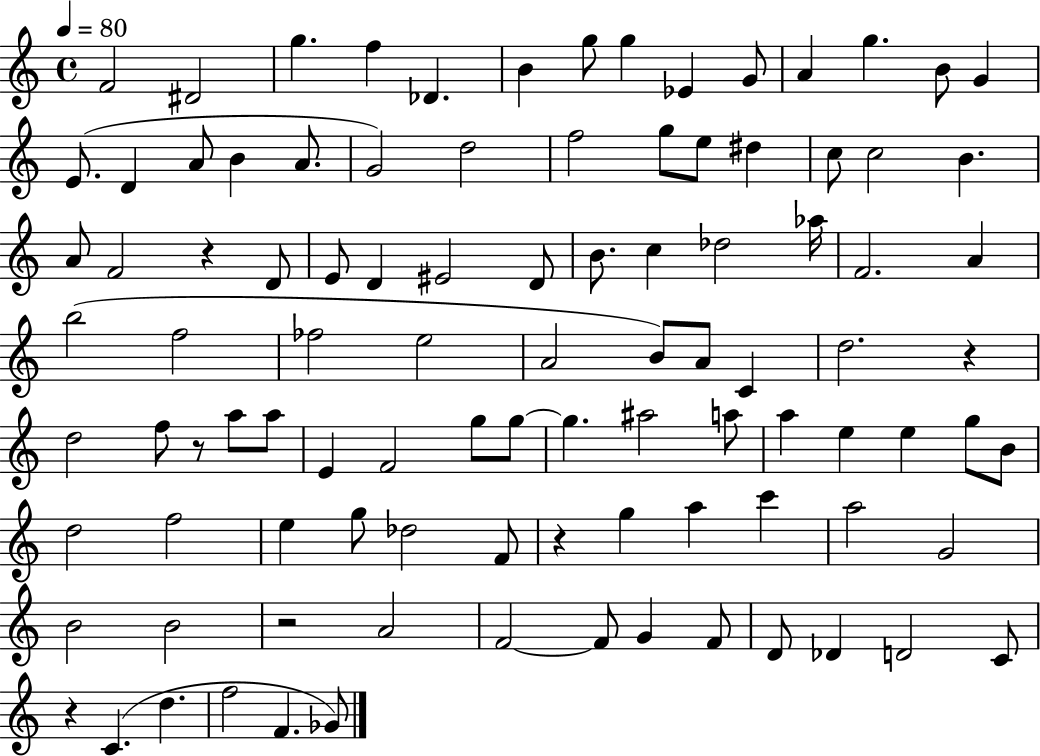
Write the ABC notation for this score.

X:1
T:
M:C
L:1/8
Q:1/4=80
K:C
F4 ^D4 | g3 f2 _D3 | B2 g g2 _E2 G | A2 g3 B G2 |
(E3/2 D2 A B2 A3/2 | G4) d4 | f4 g e ^d2 | c c4 B3 |
A F4 z2 D | E D2 ^E4 D | B3/2 c2 _d4 _a/2 | F6 A2 |
(b4 f4 | _f4 e4 | A4 B) A C2 | d6 z2 |
d4 f z a a | E2 F4 g g- | g3 ^a4 =a | a2 e2 e2 g B |
d4 f4 | e2 g _d4 F | z2 g2 a2 c'2 | a4 G4 |
B4 B4 | z4 A4 | F4- F G2 F | D _D2 =D4 C |
z2 (C3 d3 | f4 F3 _G) |]